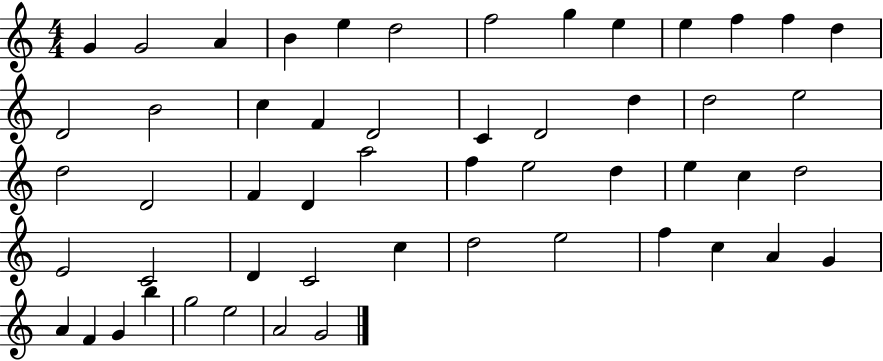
{
  \clef treble
  \numericTimeSignature
  \time 4/4
  \key c \major
  g'4 g'2 a'4 | b'4 e''4 d''2 | f''2 g''4 e''4 | e''4 f''4 f''4 d''4 | \break d'2 b'2 | c''4 f'4 d'2 | c'4 d'2 d''4 | d''2 e''2 | \break d''2 d'2 | f'4 d'4 a''2 | f''4 e''2 d''4 | e''4 c''4 d''2 | \break e'2 c'2 | d'4 c'2 c''4 | d''2 e''2 | f''4 c''4 a'4 g'4 | \break a'4 f'4 g'4 b''4 | g''2 e''2 | a'2 g'2 | \bar "|."
}